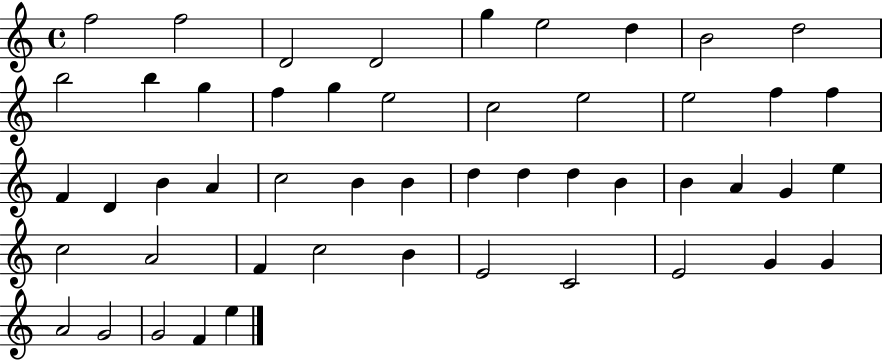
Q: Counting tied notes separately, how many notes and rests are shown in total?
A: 50